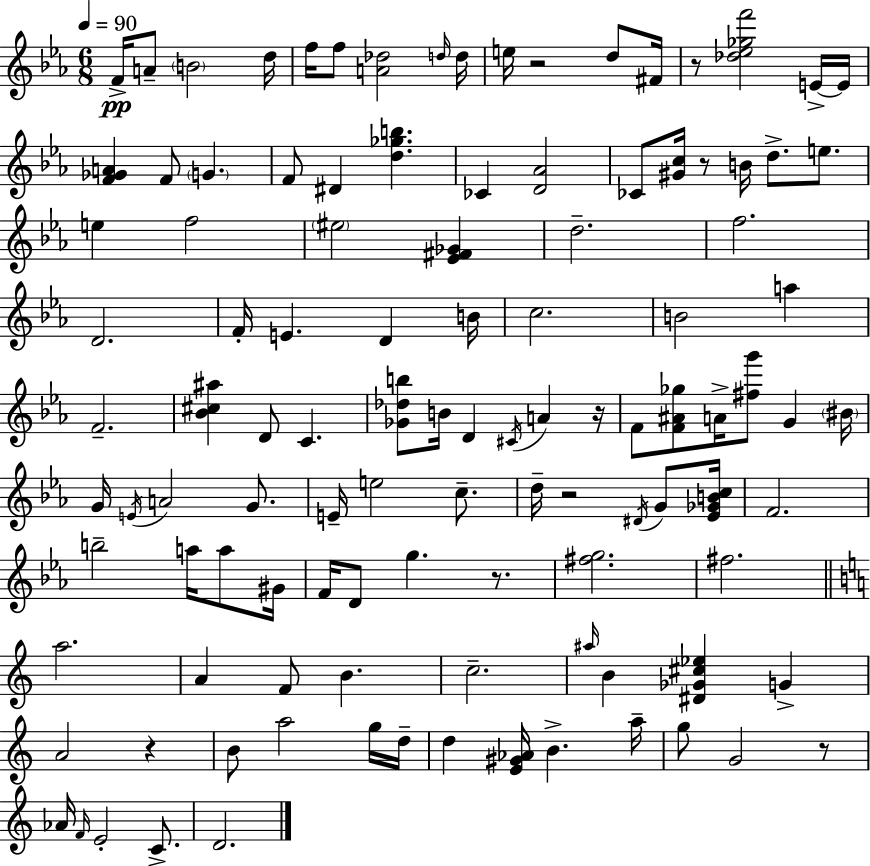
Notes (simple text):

F4/s A4/e B4/h D5/s F5/s F5/e [A4,Db5]/h {D5/s} D5/s E5/s R/h D5/e F#4/s R/e [Db5,Eb5,Gb5,F6]/h E4/s E4/s [F4,Gb4,A4]/q F4/e G4/q. F4/e D#4/q [D5,Gb5,B5]/q. Cb4/q [D4,Ab4]/h Cb4/e [G#4,C5]/s R/e B4/s D5/e. E5/e. E5/q F5/h E#5/h [Eb4,F#4,Gb4]/q D5/h. F5/h. D4/h. F4/s E4/q. D4/q B4/s C5/h. B4/h A5/q F4/h. [Bb4,C#5,A#5]/q D4/e C4/q. [Gb4,Db5,B5]/e B4/s D4/q {C#4/s} A4/q R/s F4/e [F4,A#4,Gb5]/e A4/s [F#5,G6]/e G4/q B#4/s G4/s {E4/s} A4/h G4/e. E4/s E5/h C5/e. D5/s R/h {D#4/s} G4/e [Eb4,Gb4,B4,C5]/s F4/h. B5/h A5/s A5/e G#4/s F4/s D4/e G5/q. R/e. [F#5,G5]/h. F#5/h. A5/h. A4/q F4/e B4/q. C5/h. {A#5/s} B4/q [D#4,Gb4,C#5,Eb5]/q G4/q A4/h R/q B4/e A5/h G5/s D5/s D5/q [E4,G#4,Ab4]/s B4/q. A5/s G5/e G4/h R/e Ab4/s {F4/s} E4/h C4/e. D4/h.